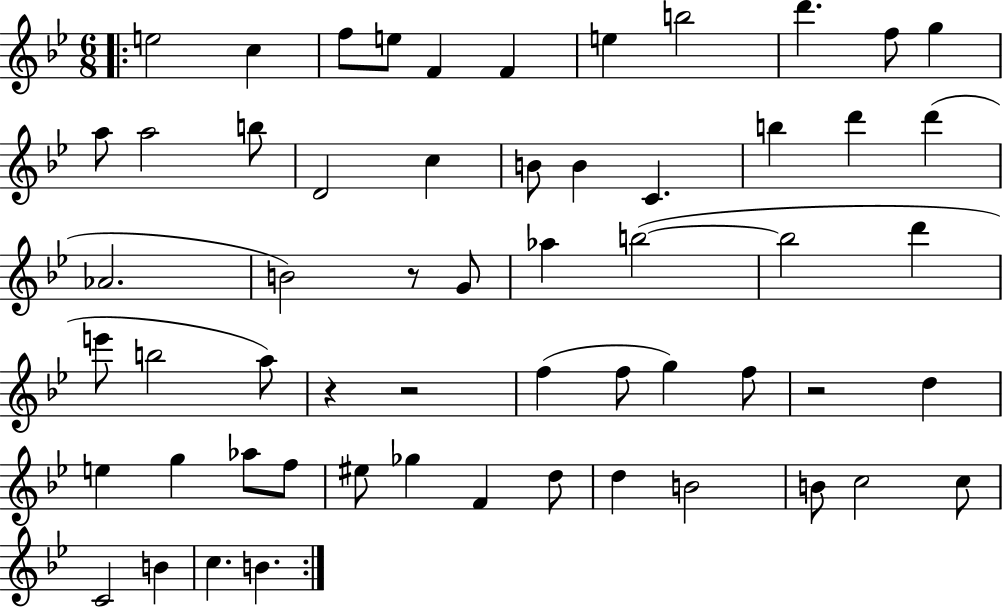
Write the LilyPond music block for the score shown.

{
  \clef treble
  \numericTimeSignature
  \time 6/8
  \key bes \major
  \repeat volta 2 { \bar ".|:" e''2 c''4 | f''8 e''8 f'4 f'4 | e''4 b''2 | d'''4. f''8 g''4 | \break a''8 a''2 b''8 | d'2 c''4 | b'8 b'4 c'4. | b''4 d'''4 d'''4( | \break aes'2. | b'2) r8 g'8 | aes''4 b''2~( | b''2 d'''4 | \break e'''8 b''2 a''8) | r4 r2 | f''4( f''8 g''4) f''8 | r2 d''4 | \break e''4 g''4 aes''8 f''8 | eis''8 ges''4 f'4 d''8 | d''4 b'2 | b'8 c''2 c''8 | \break c'2 b'4 | c''4. b'4. | }
}